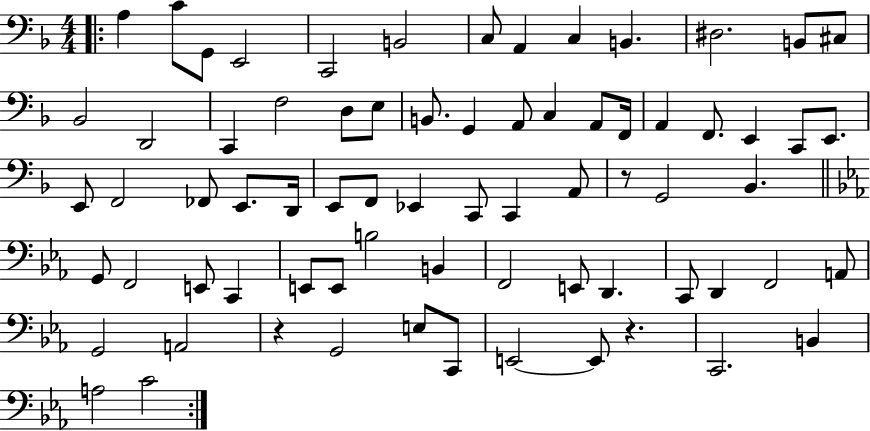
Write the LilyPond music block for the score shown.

{
  \clef bass
  \numericTimeSignature
  \time 4/4
  \key f \major
  \repeat volta 2 { \bar ".|:" a4 c'8 g,8 e,2 | c,2 b,2 | c8 a,4 c4 b,4. | dis2. b,8 cis8 | \break bes,2 d,2 | c,4 f2 d8 e8 | b,8. g,4 a,8 c4 a,8 f,16 | a,4 f,8. e,4 c,8 e,8. | \break e,8 f,2 fes,8 e,8. d,16 | e,8 f,8 ees,4 c,8 c,4 a,8 | r8 g,2 bes,4. | \bar "||" \break \key c \minor g,8 f,2 e,8 c,4 | e,8 e,8 b2 b,4 | f,2 e,8 d,4. | c,8 d,4 f,2 a,8 | \break g,2 a,2 | r4 g,2 e8 c,8 | e,2~ e,8 r4. | c,2. b,4 | \break a2 c'2 | }
}